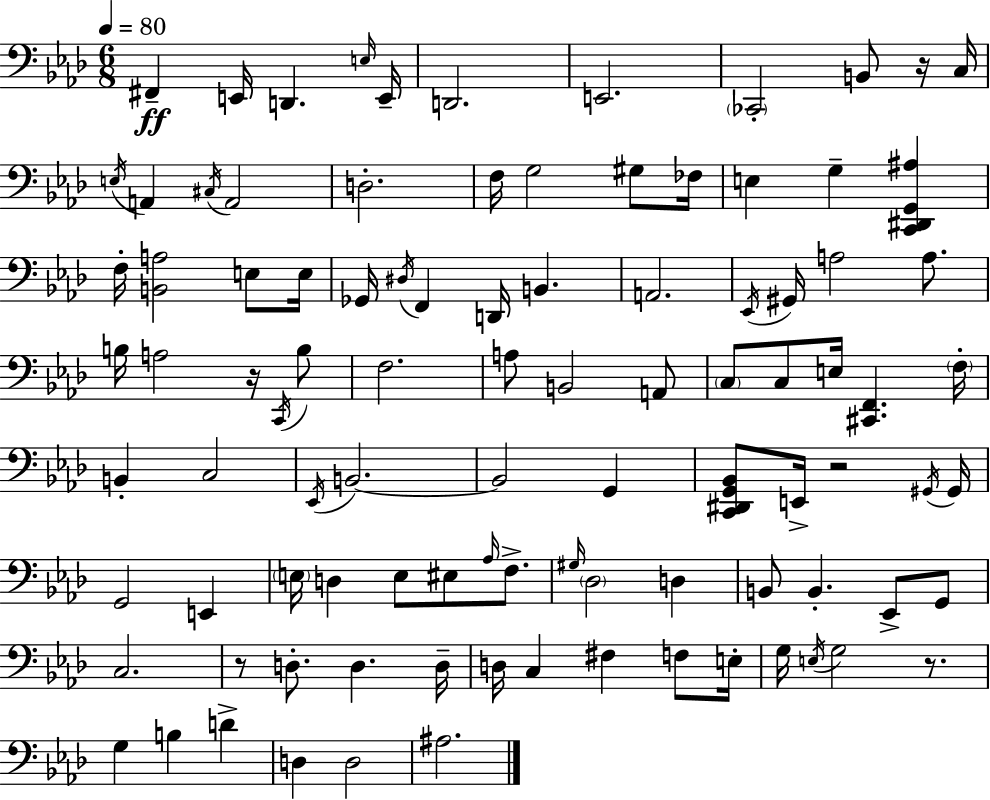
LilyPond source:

{
  \clef bass
  \numericTimeSignature
  \time 6/8
  \key f \minor
  \tempo 4 = 80
  fis,4--\ff e,16 d,4. \grace { e16 } e,16-- | d,2. | e,2. | \parenthesize ces,2-. b,8 r16 c16 | \break \acciaccatura { e16 } a,4 \acciaccatura { cis16 } a,2 | d2.-. | f16 g2 gis8 fes16 | e4 g4-- <c, dis, g, ais>4 | \break f16-. <b, a>2 e8 e16 | ges,16 \acciaccatura { dis16 } f,4 d,16 b,4. | a,2. | \acciaccatura { ees,16 } gis,16 a2 a8. | \break b16 a2 r16 \acciaccatura { c,16 } b8 | f2. | a8 b,2 a,8 | \parenthesize c8 c8 e16 <cis, f,>4. \parenthesize f16-. | \break b,4-. c2 | \acciaccatura { ees,16 } b,2.~ | b,2 g,4 | <c, dis, g, bes,>8 e,16-> r2 \acciaccatura { gis,16 } gis,16 | \break g,2 e,4 | \parenthesize e16 d4 e8 eis8 \grace { aes16 } f8.-> | \grace { gis16 } \parenthesize des2 d4 | b,8 b,4.-. ees,8-> g,8 | \break c2. | r8 d8.-. d4. d16-- | d16 c4 fis4 f8 e16-. | g16 \acciaccatura { e16 } g2 r8. | \break g4 b4 d'4-> | d4 d2 | ais2. | \bar "|."
}